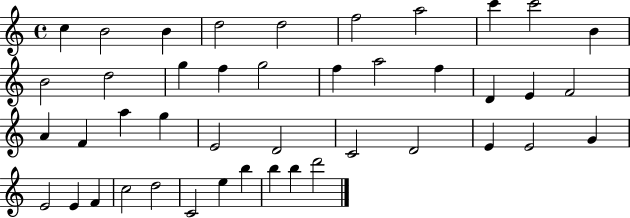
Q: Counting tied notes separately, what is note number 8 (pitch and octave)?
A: C6